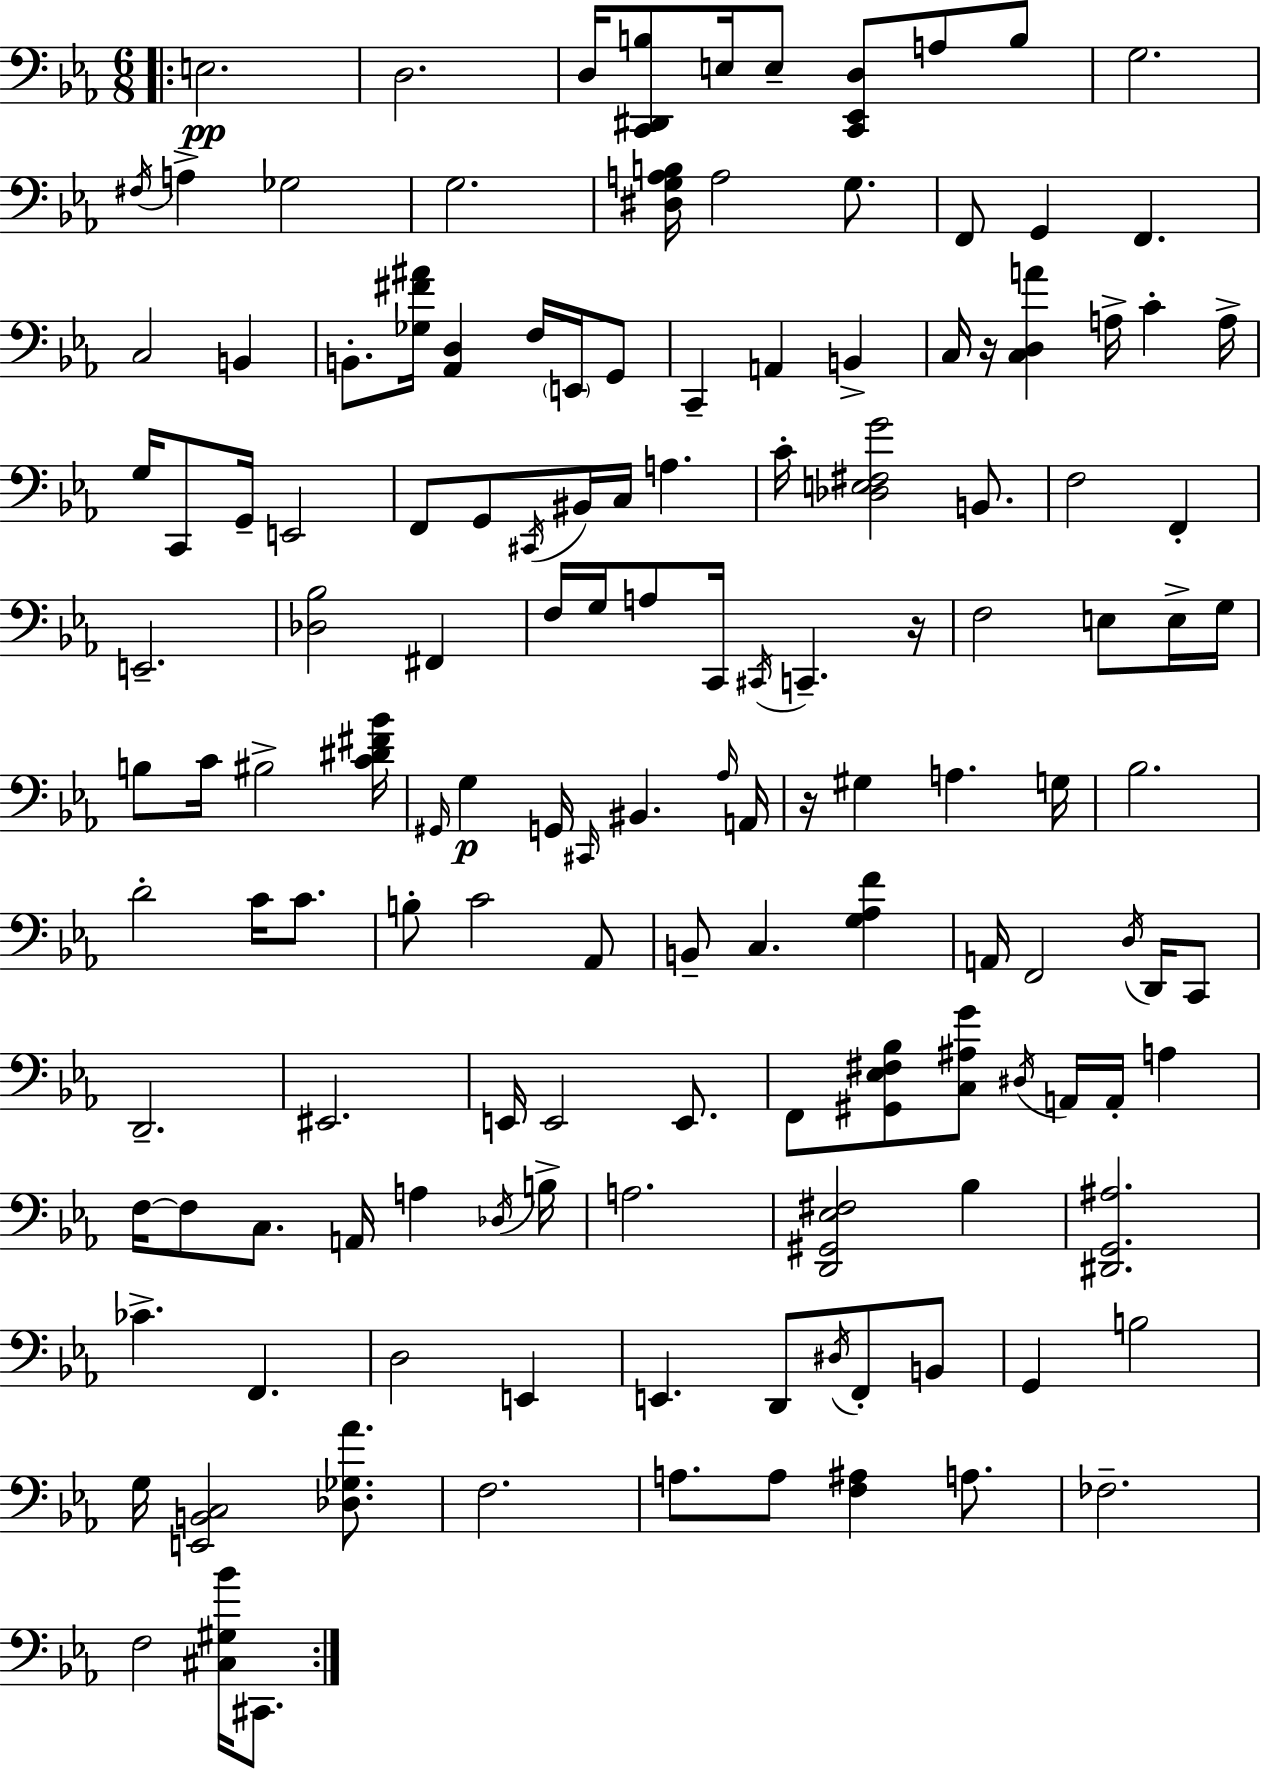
{
  \clef bass
  \numericTimeSignature
  \time 6/8
  \key c \minor
  \repeat volta 2 { \bar ".|:" e2.\pp | d2. | d16 <c, dis, b>8 e16 e8-- <c, ees, d>8 a8 b8 | g2. | \break \acciaccatura { fis16 } a4-> ges2 | g2. | <dis g a b>16 a2 g8. | f,8 g,4 f,4. | \break c2 b,4 | b,8.-. <ges fis' ais'>16 <aes, d>4 f16 \parenthesize e,16 g,8 | c,4-- a,4 b,4-> | c16 r16 <c d a'>4 a16-> c'4-. a16-> | \break g16 c,8 g,16-- e,2 | f,8 g,8 \acciaccatura { cis,16 } bis,16 c16 a4. | c'16-. <des e fis g'>2 b,8. | f2 f,4-. | \break e,2.-- | <des bes>2 fis,4 | f16 g16 a8 c,16 \acciaccatura { cis,16 } c,4.-- r16 | f2 e8 e16-> g16 | \break b8 c'16 bis2-> <c' dis' fis' bes'>16 | \grace { gis,16 } g4\p g,16 \grace { cis,16 } bis,4. \grace { aes16 } a,16 | r16 gis4 a4. g16 | bes2. | \break d'2-. c'16 c'8. | b8-. c'2 aes,8 | b,8-- c4. <g aes f'>4 | a,16 f,2 \acciaccatura { d16 } d,16 c,8 | \break d,2.-- | eis,2. | e,16 e,2 e,8. | f,8 <gis, ees fis bes>8 <c ais g'>8 \acciaccatura { dis16 } a,16 a,16-. a4 | \break f16~ f8 c8. a,16 a4 \acciaccatura { des16 } b16-> | a2. | <d, gis, ees fis>2 bes4 | <dis, g, ais>2. | \break ces'4.-> f,4. | d2 e,4 | e,4. d,8 \acciaccatura { dis16 } f,8-. b,8 | g,4 b2 | \break g16 <e, b, c>2 <des ges aes'>8. | f2. | a8. a8 <f ais>4 a8. | fes2.-- | \break f2 <cis gis bes'>16 cis,8. | }
}